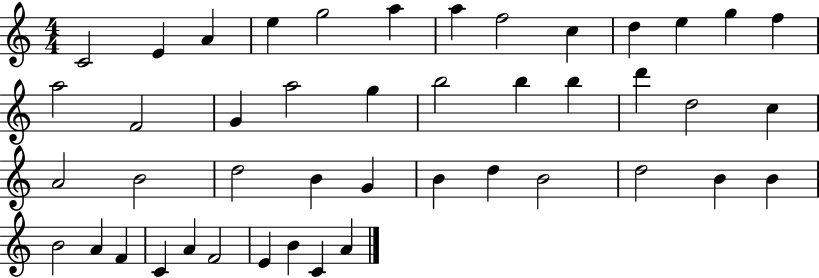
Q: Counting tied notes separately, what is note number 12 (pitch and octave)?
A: G5